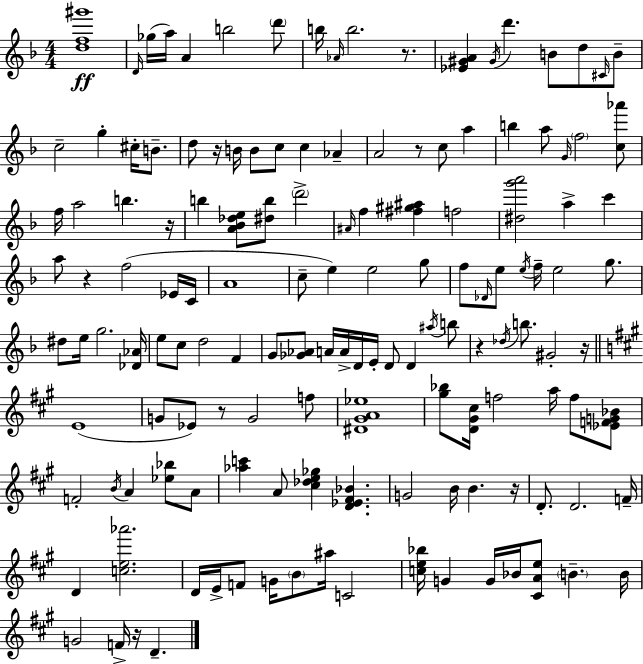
[D5,F5,G#6]/w {D4/s} Gb5/s A5/s A4/q B5/h D6/e B5/s {Ab4/s} B5/h. R/e. [Eb4,G#4,A4]/q {G#4/s} D6/q. B4/e D5/e {C#4/s} B4/e C5/h G5/q C#5/s B4/e. D5/e R/s B4/s B4/e C5/e C5/q Ab4/q A4/h R/e C5/e A5/q B5/q A5/e {G4/s} F5/h [C5,Ab6]/e F5/s A5/h B5/q. R/s B5/q [A4,Bb4,Db5,E5]/e [D#5,B5]/e D6/h {A#4/s} F5/q [F#5,G#5,A#5]/q F5/h [D#5,G6,A6]/h A5/q C6/q A5/e R/q F5/h Eb4/s C4/s A4/w C5/e E5/q E5/h G5/e F5/e {Db4/s} E5/e {E5/s} F5/s E5/h G5/e. D#5/e E5/s G5/h. [Db4,Ab4]/s E5/e C5/e D5/h F4/q G4/e [Gb4,Ab4]/e A4/s A4/s D4/s E4/s D4/e D4/q {A#5/s} B5/e R/q {Db5/s} B5/e. G#4/h R/s E4/w G4/e Eb4/e R/e G4/h F5/e [D#4,G#4,A4,Eb5]/w [G#5,Bb5]/e [D4,G#4,C#5]/s F5/h A5/s F5/e [Eb4,F4,G4,Bb4]/e F4/h {B4/s} A4/q [Eb5,Bb5]/e A4/e [Ab5,C6]/q A4/e [C#5,Db5,E5,Gb5]/q [D4,Eb4,F#4,Bb4]/q. G4/h B4/s B4/q. R/s D4/e. D4/h. F4/s D4/q [C5,E5,Ab6]/h. D4/s E4/s F4/e G4/s B4/e A#5/s C4/h [C5,E5,Bb5]/s G4/q G4/s Bb4/s [C#4,A4,E5]/e B4/q. B4/s G4/h F4/s R/s D4/q.